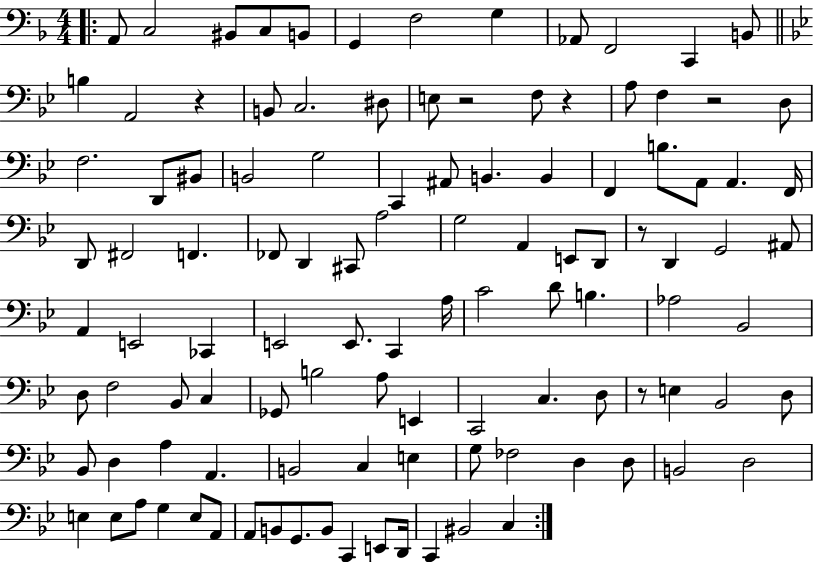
A2/e C3/h B#2/e C3/e B2/e G2/q F3/h G3/q Ab2/e F2/h C2/q B2/e B3/q A2/h R/q B2/e C3/h. D#3/e E3/e R/h F3/e R/q A3/e F3/q R/h D3/e F3/h. D2/e B#2/e B2/h G3/h C2/q A#2/e B2/q. B2/q F2/q B3/e. A2/e A2/q. F2/s D2/e F#2/h F2/q. Fb2/e D2/q C#2/e A3/h G3/h A2/q E2/e D2/e R/e D2/q G2/h A#2/e A2/q E2/h Cb2/q E2/h E2/e. C2/q A3/s C4/h D4/e B3/q. Ab3/h Bb2/h D3/e F3/h Bb2/e C3/q Gb2/e B3/h A3/e E2/q C2/h C3/q. D3/e R/e E3/q Bb2/h D3/e Bb2/e D3/q A3/q A2/q. B2/h C3/q E3/q G3/e Fb3/h D3/q D3/e B2/h D3/h E3/q E3/e A3/e G3/q E3/e A2/e A2/e B2/e G2/e. B2/e C2/q E2/e D2/s C2/q B#2/h C3/q